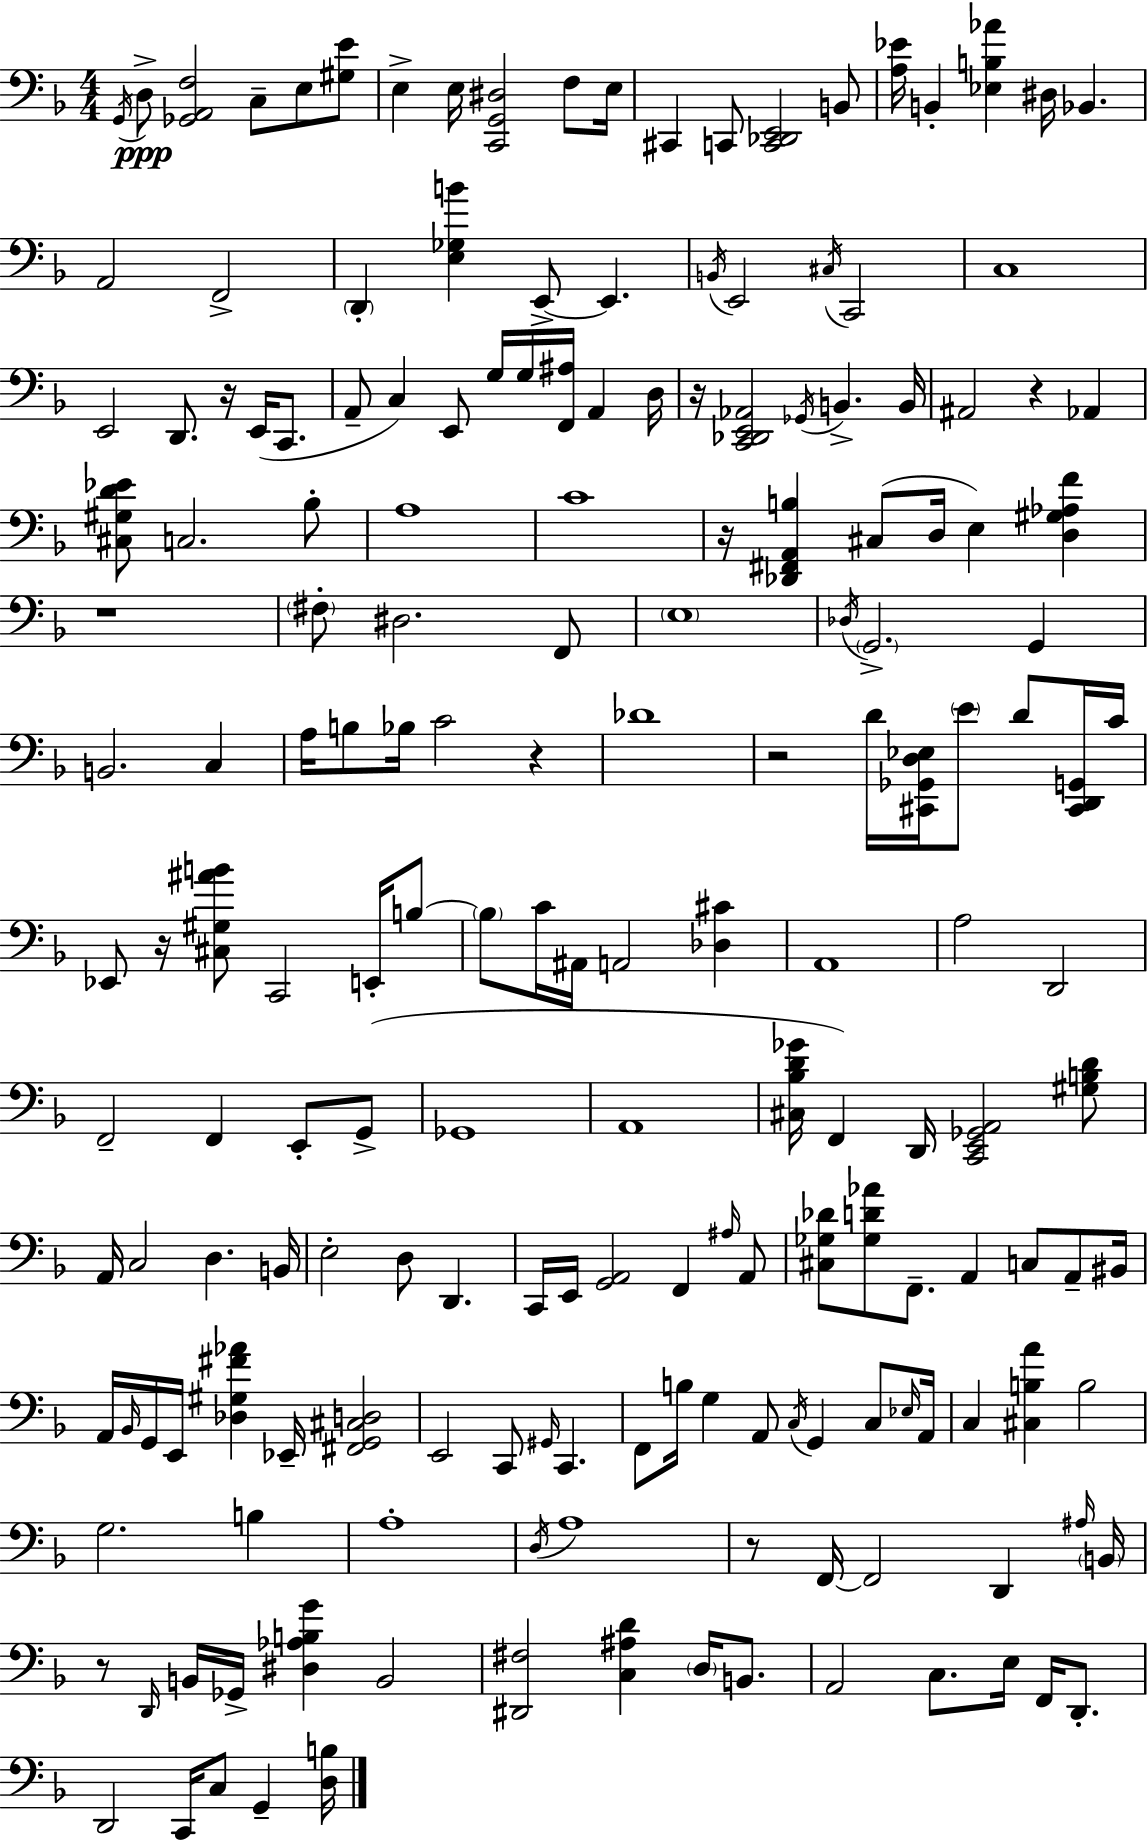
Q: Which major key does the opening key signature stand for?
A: F major